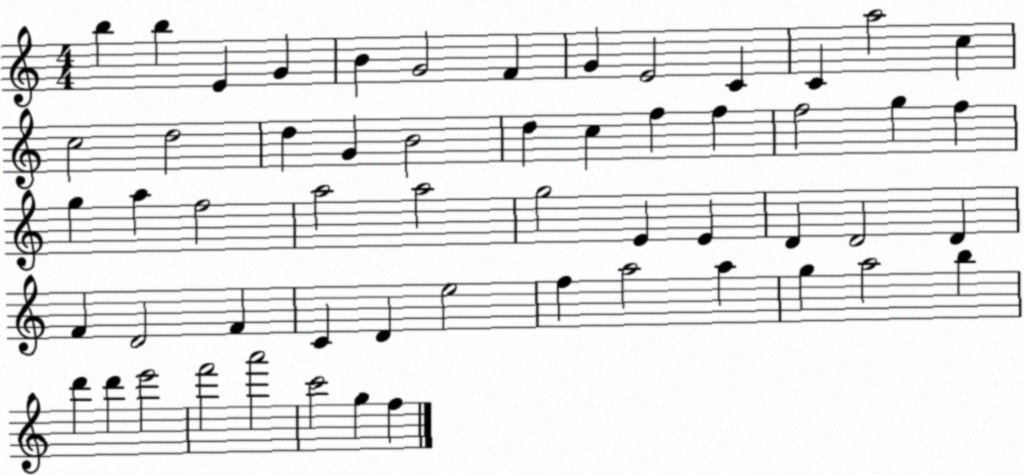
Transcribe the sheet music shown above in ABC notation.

X:1
T:
M:4/4
L:1/8
K:C
b2 b2 E2 G2 | B2 G4 F2 | G2 E4 C2 | C2 a4 c2 |
c4 d4 | d2 G2 B4 | d2 c2 f2 f2 | f4 g2 f2 |
g2 a2 f4 | a4 a4 | g4 E2 E2 | D2 D4 D2 |
F2 D4 F2 | C2 D2 e4 | f2 a4 a2 | g2 a4 b2 |
d'2 d'2 e'4 | f'4 a'4 | c'4 g2 f2 |]